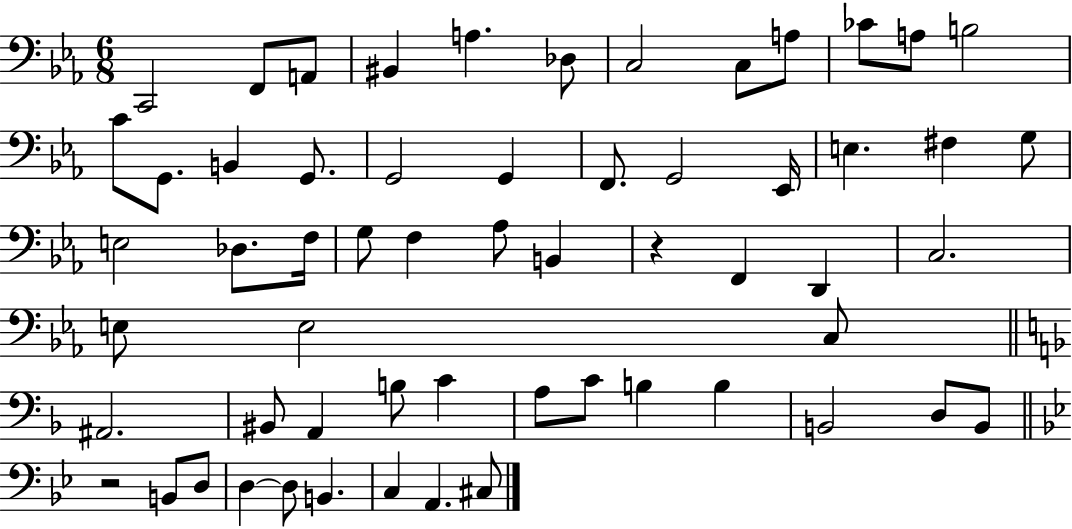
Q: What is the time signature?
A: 6/8